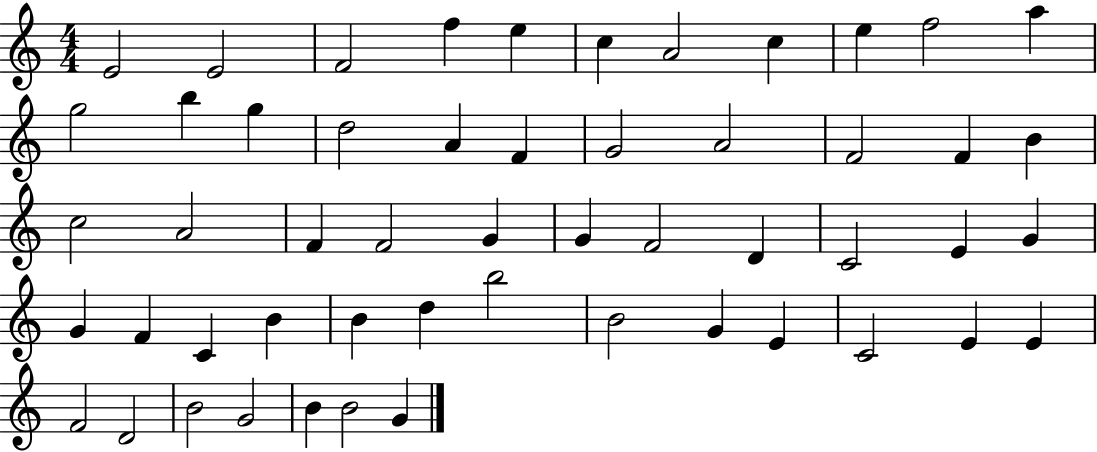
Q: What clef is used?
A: treble